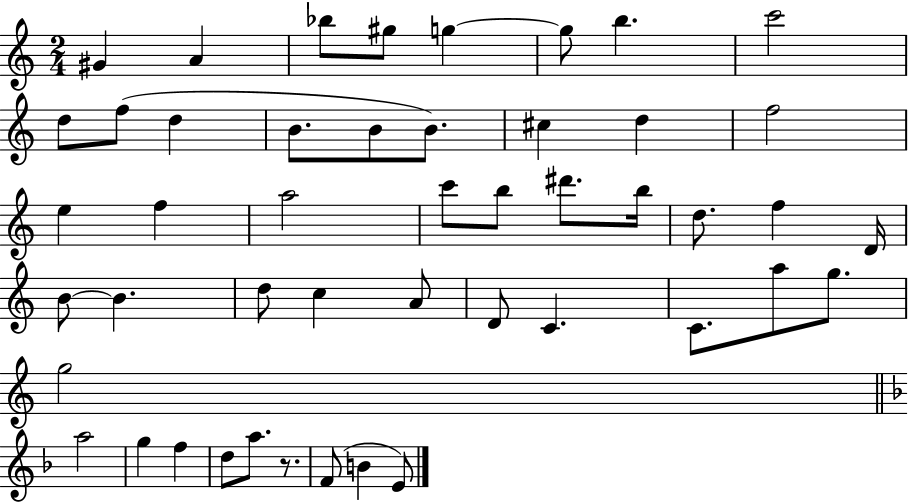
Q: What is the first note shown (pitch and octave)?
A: G#4